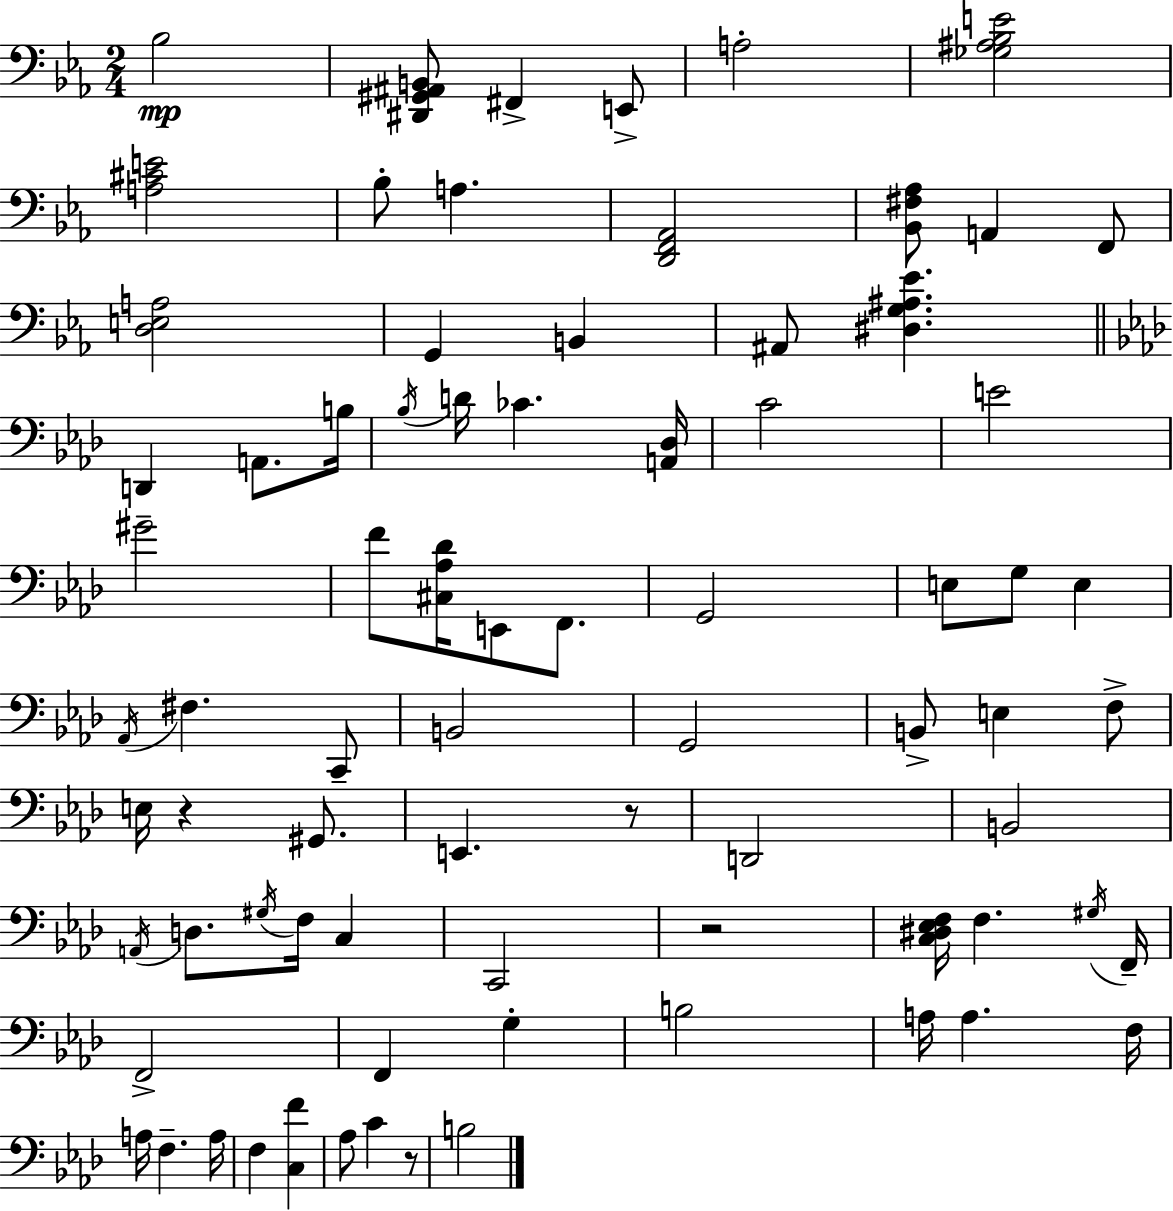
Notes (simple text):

Bb3/h [D#2,G#2,A#2,B2]/e F#2/q E2/e A3/h [Gb3,A#3,Bb3,E4]/h [A3,C#4,E4]/h Bb3/e A3/q. [D2,F2,Ab2]/h [Bb2,F#3,Ab3]/e A2/q F2/e [D3,E3,A3]/h G2/q B2/q A#2/e [D#3,G3,A#3,Eb4]/q. D2/q A2/e. B3/s {Bb3/s} D4/s Cb4/q. [A2,Db3]/s C4/h E4/h G#4/h F4/e [C#3,Ab3,Db4]/s E2/e F2/e. G2/h E3/e G3/e E3/q {Ab2/s} F#3/q. C2/e B2/h G2/h B2/e E3/q F3/e E3/s R/q G#2/e. E2/q. R/e D2/h B2/h {A2/s} D3/e. {G#3/s} F3/s C3/q C2/h R/h [C3,D#3,Eb3,F3]/s F3/q. {G#3/s} F2/s F2/h F2/q G3/q B3/h A3/s A3/q. F3/s A3/s F3/q. A3/s F3/q [C3,F4]/q Ab3/e C4/q R/e B3/h